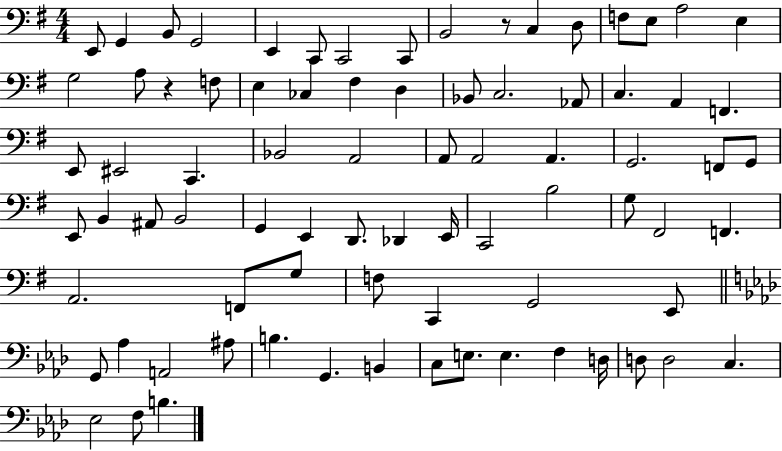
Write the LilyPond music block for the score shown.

{
  \clef bass
  \numericTimeSignature
  \time 4/4
  \key g \major
  e,8 g,4 b,8 g,2 | e,4 c,8 c,2 c,8 | b,2 r8 c4 d8 | f8 e8 a2 e4 | \break g2 a8 r4 f8 | e4 ces4 fis4 d4 | bes,8 c2. aes,8 | c4. a,4 f,4. | \break e,8 eis,2 c,4. | bes,2 a,2 | a,8 a,2 a,4. | g,2. f,8 g,8 | \break e,8 b,4 ais,8 b,2 | g,4 e,4 d,8. des,4 e,16 | c,2 b2 | g8 fis,2 f,4. | \break a,2. f,8 g8 | f8 c,4 g,2 e,8 | \bar "||" \break \key aes \major g,8 aes4 a,2 ais8 | b4. g,4. b,4 | c8 e8. e4. f4 d16 | d8 d2 c4. | \break ees2 f8 b4. | \bar "|."
}